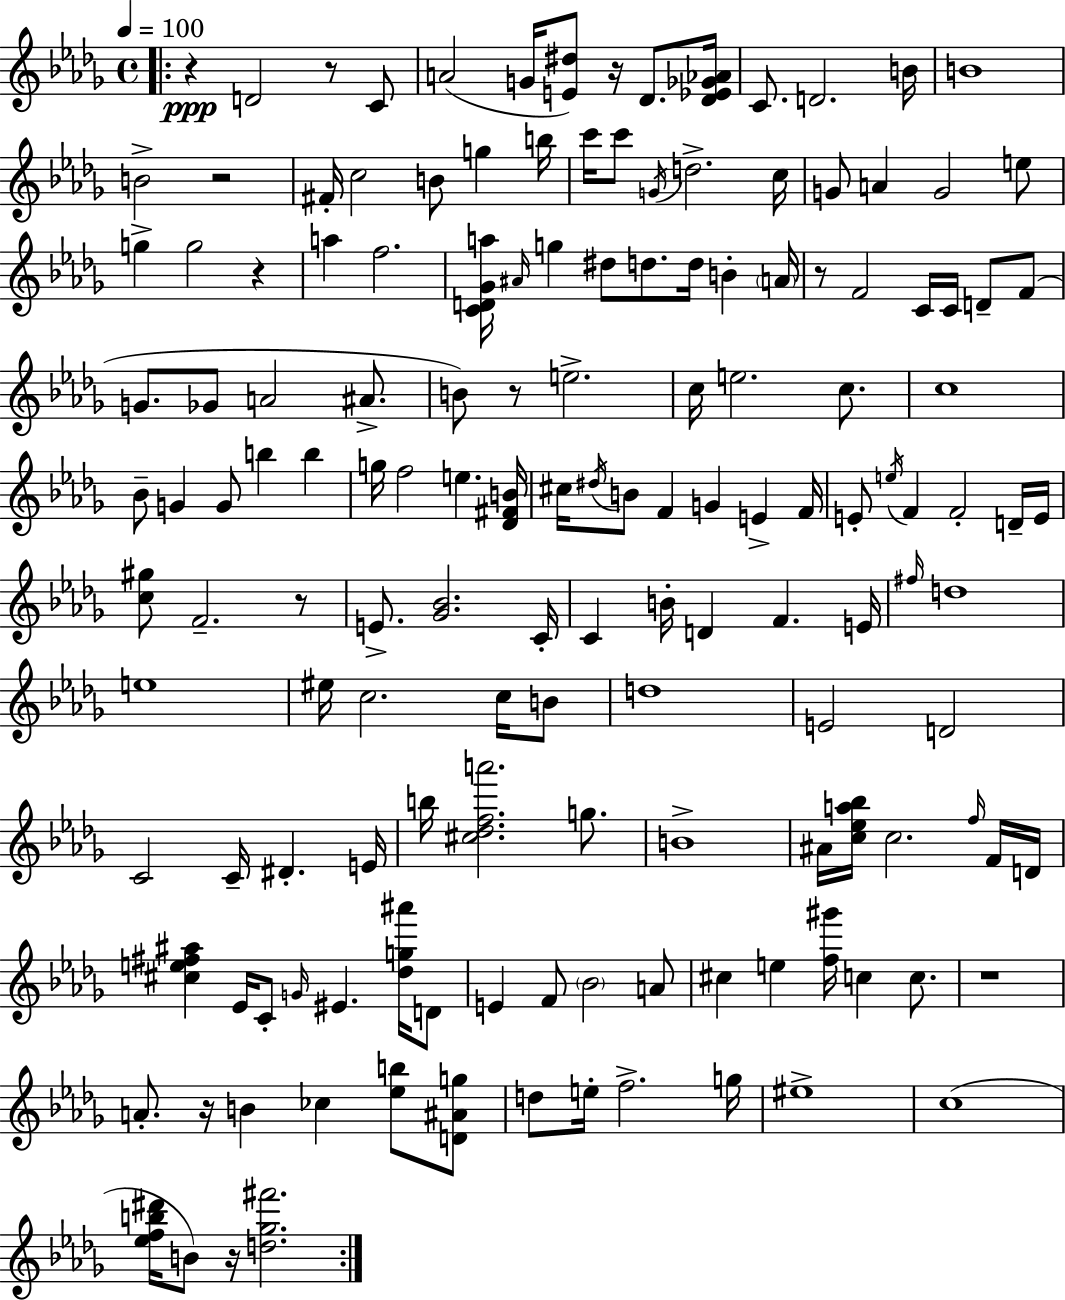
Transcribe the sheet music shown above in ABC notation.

X:1
T:
M:C
L:1/8
Q:1/4=100
K:Bbm
|: !ppp!z2 =D4 z C | (=A4 =G/2 [=E^d]) z/2 _D3/2 [_D_E_G_A]/2 | C3/2 =D6 =B/2 | =B8 |
!accent!=B4 z4 | .^F/2 c4 =B =g2 =b/2 | c'/2 c' {/=G/2} !accent!=d6 c/2 | =G =A2 =G4 =e |
!accent!=g2 =g4 z2 | =a2 f6 | [C=DG=a]/2 {^A/2} =g2 ^d =d3/2 =d/2 .=B2 =A/2 | z F4 C/2 C/2 !tenuto!=D (F |
=G3/2 _G =A4 !accent!^A3/2 | =B) z !accent!=e6 | c/2 =e6 c3/2 | c8 |
!tenuto!B =G2 =G =b2 =b2 | =g/2 f4 =e3 [D^F=B]/2 | ^c/2 {/^d/2} =B F2 =G2 !accent!=E2 F/2 | .=E {/=e/2} F2 .F4 !tenuto!=D/2 =E/2 |
[c^g] !tenuto!F6 z | !accent!=E3/2 [GB]6 .C/2 | C2 .=B/2 =D2 F3 =E/2 | {^f/2} =d8 |
=e8 | ^e/2 c6 c/2 =B | =d8 | =E4 =D4 |
C4 !tenuto!C/2 .^D3 =E/2 | =b/2 [^cdf=a']6 =g3/2 | !accent!=B8 | ^A/2 [ce=ab]/2 c6 {f/2} F/2 =D/2 |
[^c=e^f^a]2 _E/2 .=C {=G/2} ^E3 [d=g^a']/2 =D | =E2 F B4 =A | ^c2 =e2 [f^g']/2 =c2 =c3/2 | z8 |
.=A3/2 z/2 =B2 _c2 [e=b] [=D^A=g] | =d .=e/2 !accent!f6 =g/2 | !accent!^e8 | (c8 |
[ef=b^d']/2 =B) z/2 [=dg^f']6 :|